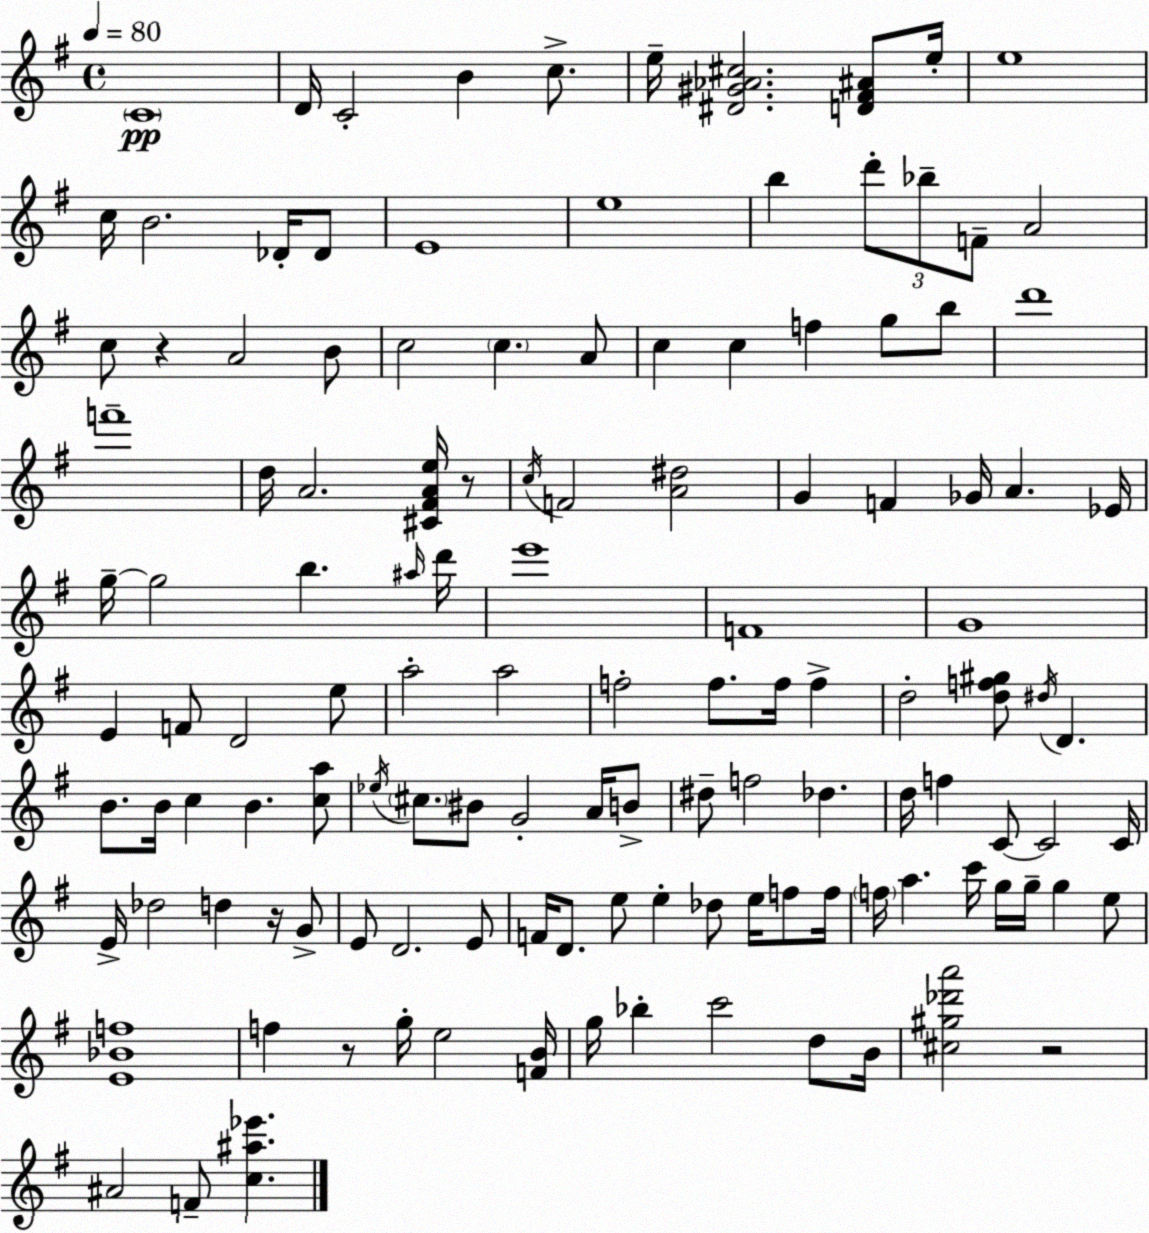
X:1
T:
M:C
L:1/8
Q:1/4=80
K:G
!pp!C8 | D/2 .C4 B2 !accent!c3/2 | !tenuto!e/2 [^D^G_A^c]6 [=DF^A] .e/2 | e8 |
c/2 B6 ._D/2 _D | E8 | e8 | b2 (3.d' !tenuto!_b !tenuto!=F A4 |
c z2 A4 B | c4 c3 A | c2 c2 =f2 g b | d'8 |
!tenuto!=f'8 | d/2 A6 [^CFAe]/2 z | {/c/2} =F4 [A^d]4 | G2 =F2 _G/2 A3 _E/2 |
!tenuto!g/2- g4 b3 {^a/2} d'/2 | e'8 | =F8 | G8 |
E2 =F D4 e | .a4 a4 | .=f4 =f3/2 =f/2 !accent!=f2 | .d4 [d=f^g] {/^d/2} =D3 |
B3/2 B/2 c2 B3 [ca] | {/_e/2} ^c3/2 ^B .G4 A/2 !accent!=B | !tenuto!^d =f4 _d3 | d/2 =f2 C- C4 C/2 |
!accent!E/2 _d4 =d2 z/2 !accent!G | E D6 E | =F/2 D3/2 e .e2 _d e/2 =f =f/2 | =f/2 a3 c'/2 g/2 !tenuto!g/2 g2 e |
[E_B=f]8 | =f2 z .g/2 e4 [=FB]/2 | g/2 ._b2 c'4 d =B/2 | [^c^g_d'a']4 z4 |
^A4 !tenuto!=F [c^a_e']3 |]